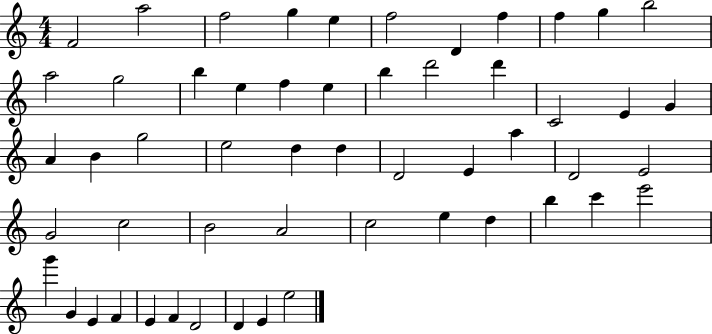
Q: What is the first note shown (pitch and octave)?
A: F4